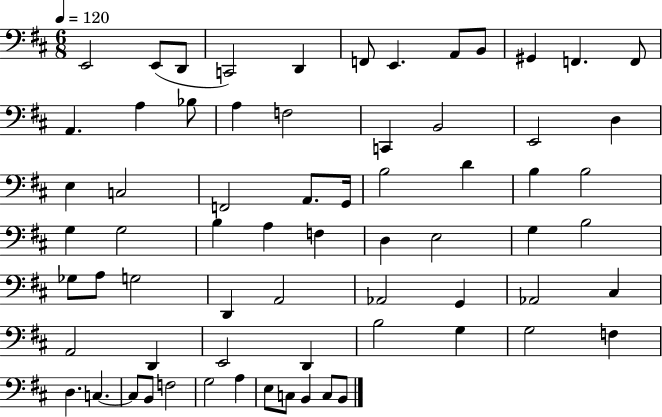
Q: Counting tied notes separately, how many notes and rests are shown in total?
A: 68